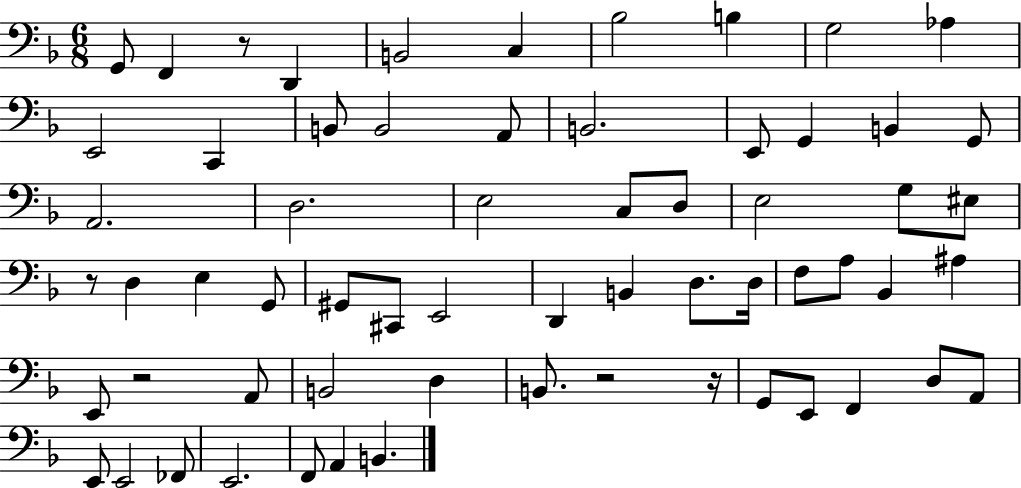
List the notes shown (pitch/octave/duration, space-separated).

G2/e F2/q R/e D2/q B2/h C3/q Bb3/h B3/q G3/h Ab3/q E2/h C2/q B2/e B2/h A2/e B2/h. E2/e G2/q B2/q G2/e A2/h. D3/h. E3/h C3/e D3/e E3/h G3/e E#3/e R/e D3/q E3/q G2/e G#2/e C#2/e E2/h D2/q B2/q D3/e. D3/s F3/e A3/e Bb2/q A#3/q E2/e R/h A2/e B2/h D3/q B2/e. R/h R/s G2/e E2/e F2/q D3/e A2/e E2/e E2/h Fb2/e E2/h. F2/e A2/q B2/q.